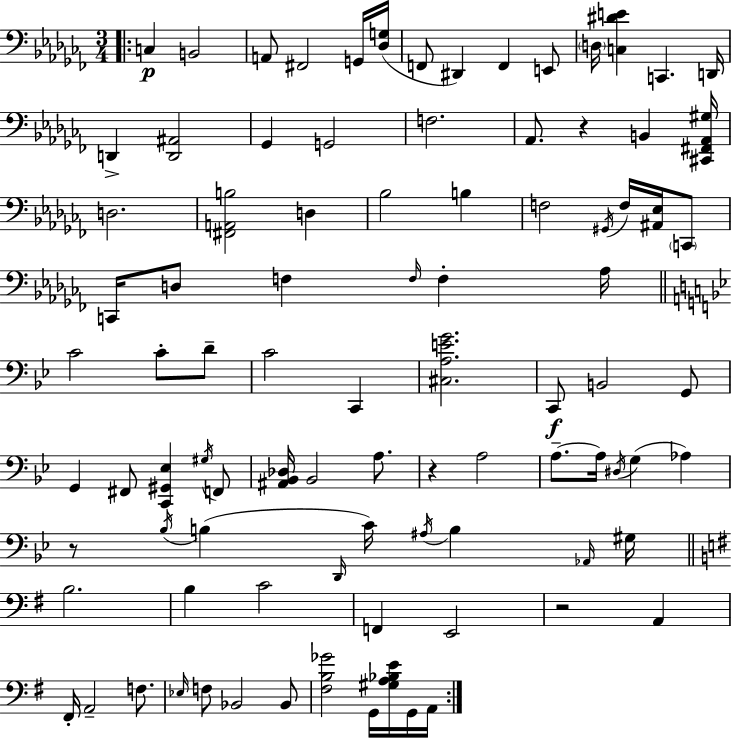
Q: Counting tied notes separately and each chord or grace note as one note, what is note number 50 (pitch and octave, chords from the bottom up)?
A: [C2,G#2,Eb3]